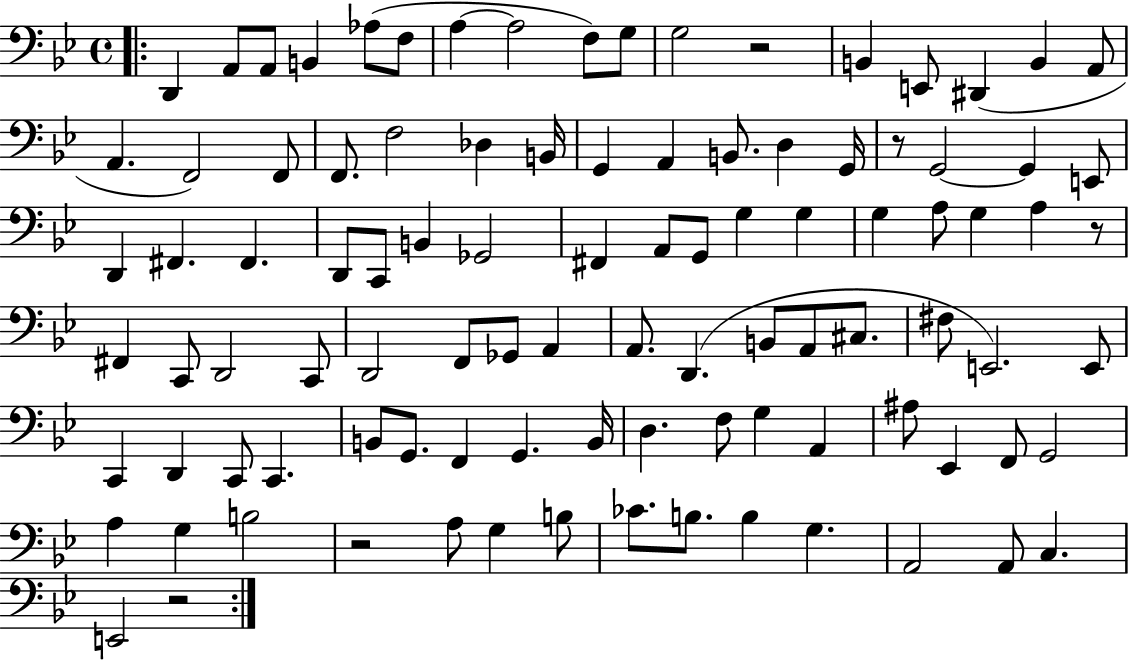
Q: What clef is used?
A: bass